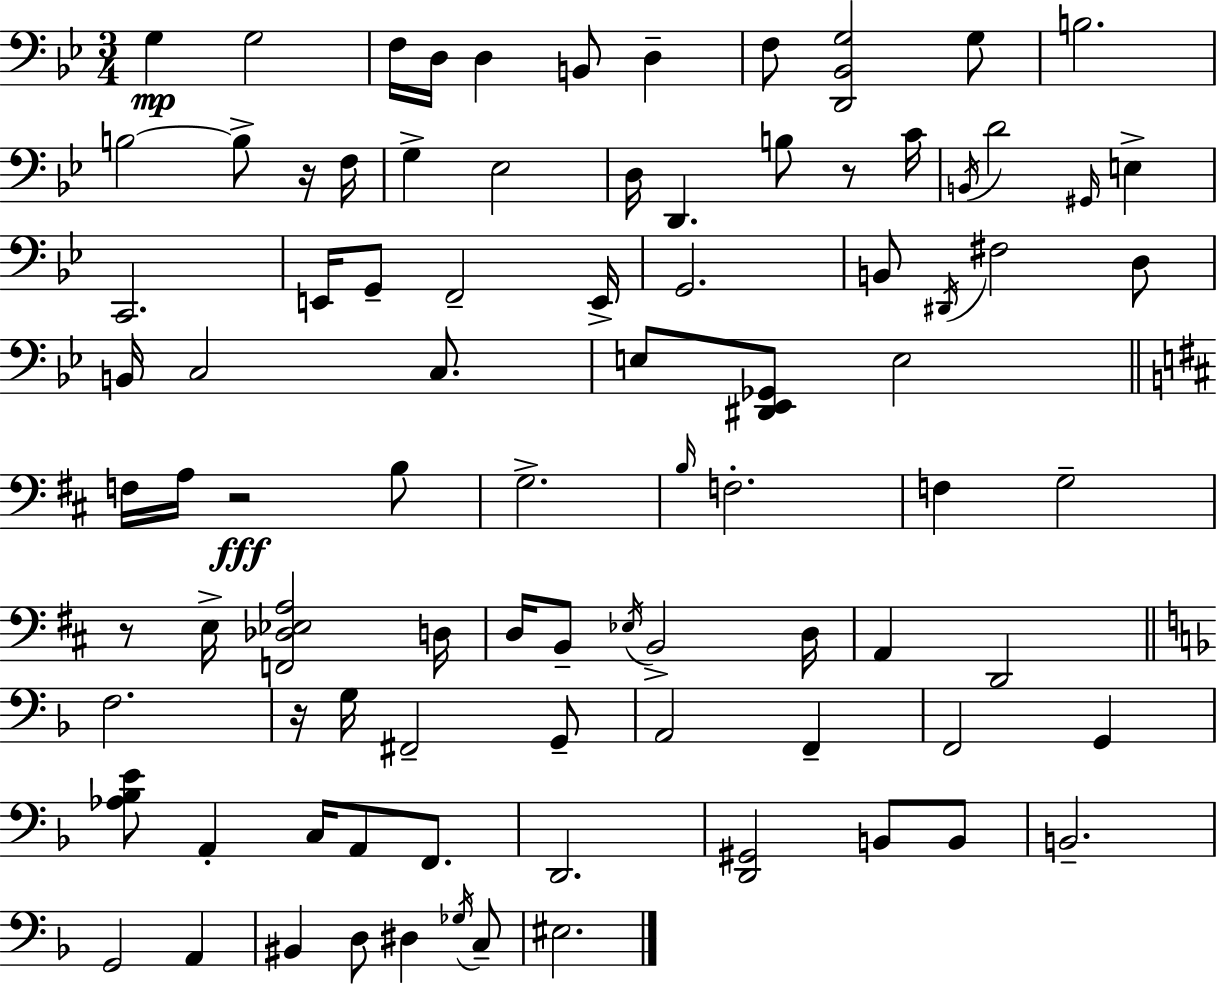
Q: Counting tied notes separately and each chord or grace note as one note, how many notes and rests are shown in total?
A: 89